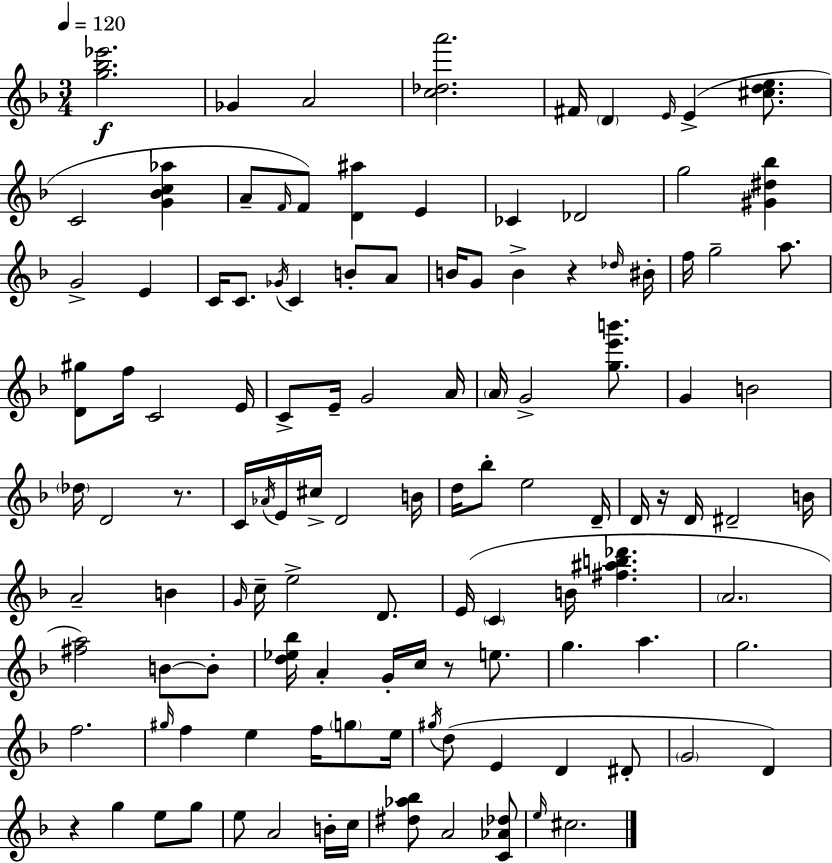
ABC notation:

X:1
T:
M:3/4
L:1/8
Q:1/4=120
K:Dm
!f![gb_e']6 | _G2 A4 | [c_da']6 | ^F/2 D2 {E/2} (!accent!E2 [^cde]3/2 |
C4 [GBc_a]2 | !tenuto!A {F/2} F) [D^a]2 E2 | _C2 _D4 | g4 [^G^db]2 |
!accent!G4 E2 | C/2 C3/2 {/_G/2} C2 .=B A | =B/2 G !accent!=B2 z2 {_d/2} .^B/2 | f/2 !tenuto!g4 a3/2 |
[D^g] f/2 C4 E/2 | !accent!C !tenuto!E/2 G4 A/2 | A/2 !accent!G4 [ge'=b']3/2 | G2 =B4 |
_d/2 =D4 z3/2 | C/2 {/_A/2} E/2 !accent!^c/2 D4 =B/2 | d/2 .b e4 !tenuto!D/2 | D/2 z/2 D/2 !tenuto!^D4 =B/2 |
!tenuto!A4 =B2 | {G/2} !tenuto!c/2 !accent!e4 D3/2 | (E/2 C2 =B/2 [^f^a=b_d']3 | A6 |
[^fa]4) =B- .=B | [d_eb]/2 .A2 .G/2 c/2 z =e3/2 | g3 a3 | g6 |
f6 | {^g/2} f2 e2 f/2 =g e/2 | {/^g/2} (d E2 D2 .^D | G4 D2) |
z2 g2 e g | e A4 .=B/2 c/2 | [^d_ab] =A4 [C_A_d] | {e/2} ^c6 |]